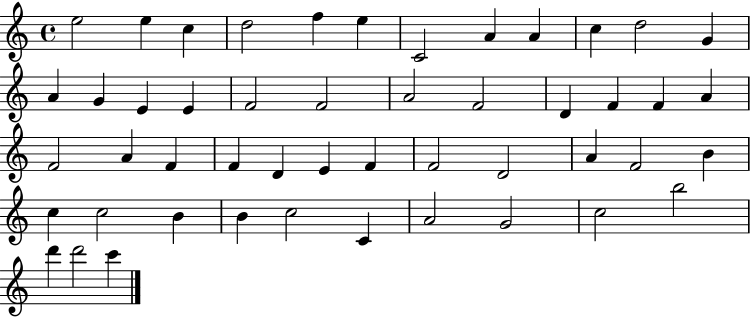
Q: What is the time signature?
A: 4/4